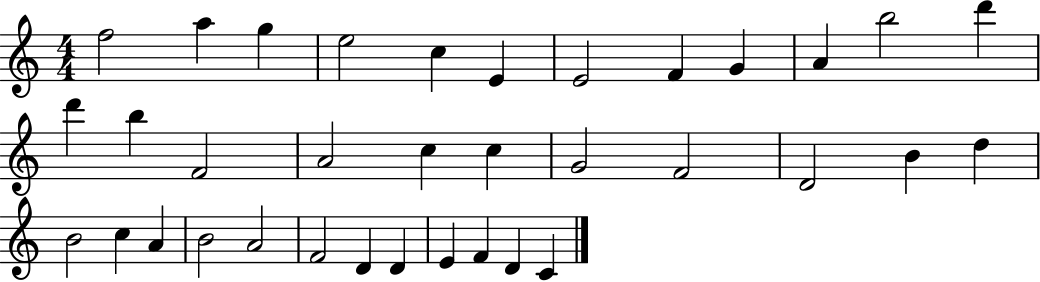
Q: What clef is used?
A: treble